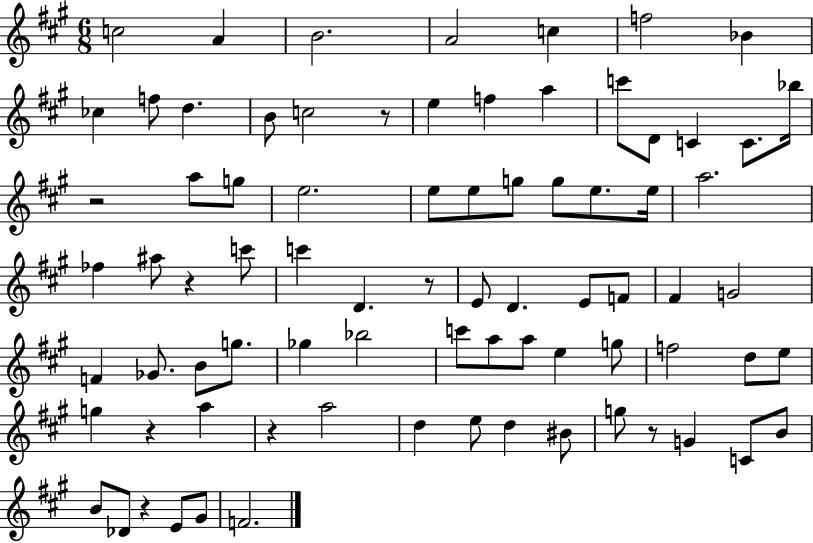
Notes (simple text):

C5/h A4/q B4/h. A4/h C5/q F5/h Bb4/q Cb5/q F5/e D5/q. B4/e C5/h R/e E5/q F5/q A5/q C6/e D4/e C4/q C4/e. Bb5/s R/h A5/e G5/e E5/h. E5/e E5/e G5/e G5/e E5/e. E5/s A5/h. Fb5/q A#5/e R/q C6/e C6/q D4/q. R/e E4/e D4/q. E4/e F4/e F#4/q G4/h F4/q Gb4/e. B4/e G5/e. Gb5/q Bb5/h C6/e A5/e A5/e E5/q G5/e F5/h D5/e E5/e G5/q R/q A5/q R/q A5/h D5/q E5/e D5/q B#4/e G5/e R/e G4/q C4/e B4/e B4/e Db4/e R/q E4/e G#4/e F4/h.